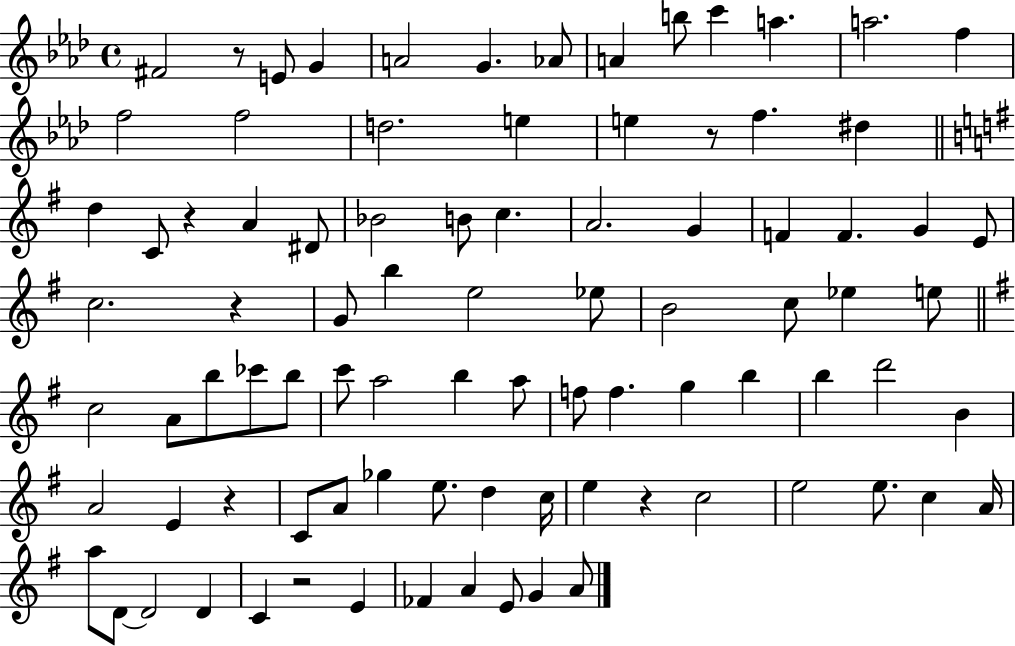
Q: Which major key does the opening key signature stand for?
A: Ab major